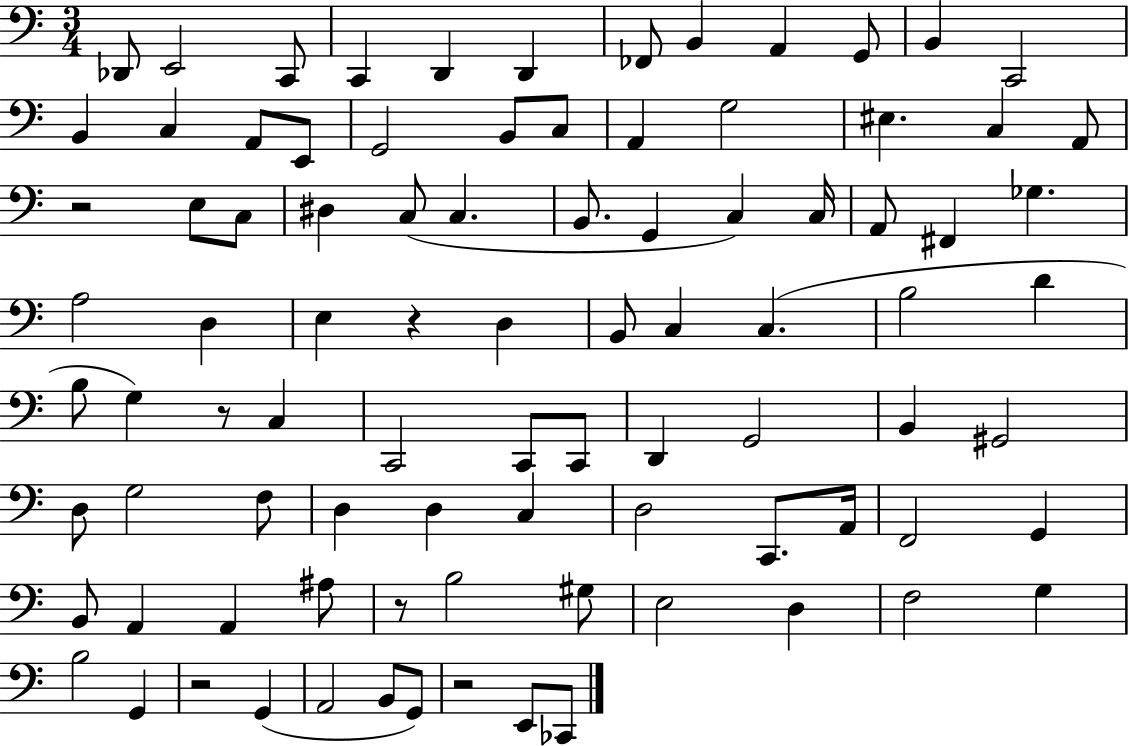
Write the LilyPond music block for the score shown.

{
  \clef bass
  \numericTimeSignature
  \time 3/4
  \key c \major
  des,8 e,2 c,8 | c,4 d,4 d,4 | fes,8 b,4 a,4 g,8 | b,4 c,2 | \break b,4 c4 a,8 e,8 | g,2 b,8 c8 | a,4 g2 | eis4. c4 a,8 | \break r2 e8 c8 | dis4 c8( c4. | b,8. g,4 c4) c16 | a,8 fis,4 ges4. | \break a2 d4 | e4 r4 d4 | b,8 c4 c4.( | b2 d'4 | \break b8 g4) r8 c4 | c,2 c,8 c,8 | d,4 g,2 | b,4 gis,2 | \break d8 g2 f8 | d4 d4 c4 | d2 c,8. a,16 | f,2 g,4 | \break b,8 a,4 a,4 ais8 | r8 b2 gis8 | e2 d4 | f2 g4 | \break b2 g,4 | r2 g,4( | a,2 b,8 g,8) | r2 e,8 ces,8 | \break \bar "|."
}